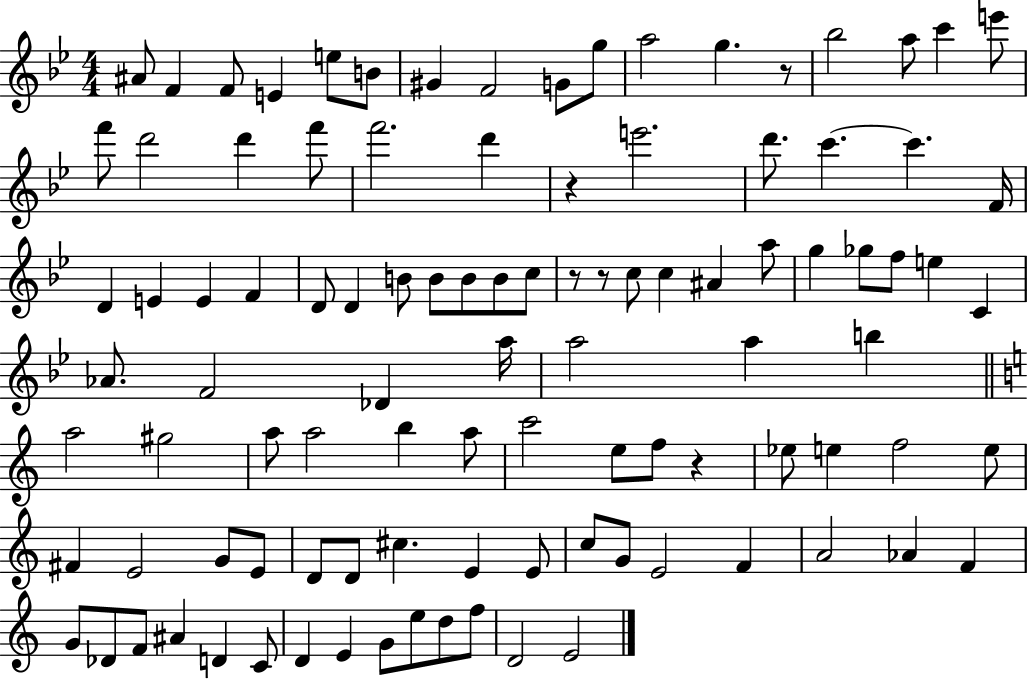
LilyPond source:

{
  \clef treble
  \numericTimeSignature
  \time 4/4
  \key bes \major
  ais'8 f'4 f'8 e'4 e''8 b'8 | gis'4 f'2 g'8 g''8 | a''2 g''4. r8 | bes''2 a''8 c'''4 e'''8 | \break f'''8 d'''2 d'''4 f'''8 | f'''2. d'''4 | r4 e'''2. | d'''8. c'''4.~ c'''4. f'16 | \break d'4 e'4 e'4 f'4 | d'8 d'4 b'8 b'8 b'8 b'8 c''8 | r8 r8 c''8 c''4 ais'4 a''8 | g''4 ges''8 f''8 e''4 c'4 | \break aes'8. f'2 des'4 a''16 | a''2 a''4 b''4 | \bar "||" \break \key c \major a''2 gis''2 | a''8 a''2 b''4 a''8 | c'''2 e''8 f''8 r4 | ees''8 e''4 f''2 e''8 | \break fis'4 e'2 g'8 e'8 | d'8 d'8 cis''4. e'4 e'8 | c''8 g'8 e'2 f'4 | a'2 aes'4 f'4 | \break g'8 des'8 f'8 ais'4 d'4 c'8 | d'4 e'4 g'8 e''8 d''8 f''8 | d'2 e'2 | \bar "|."
}